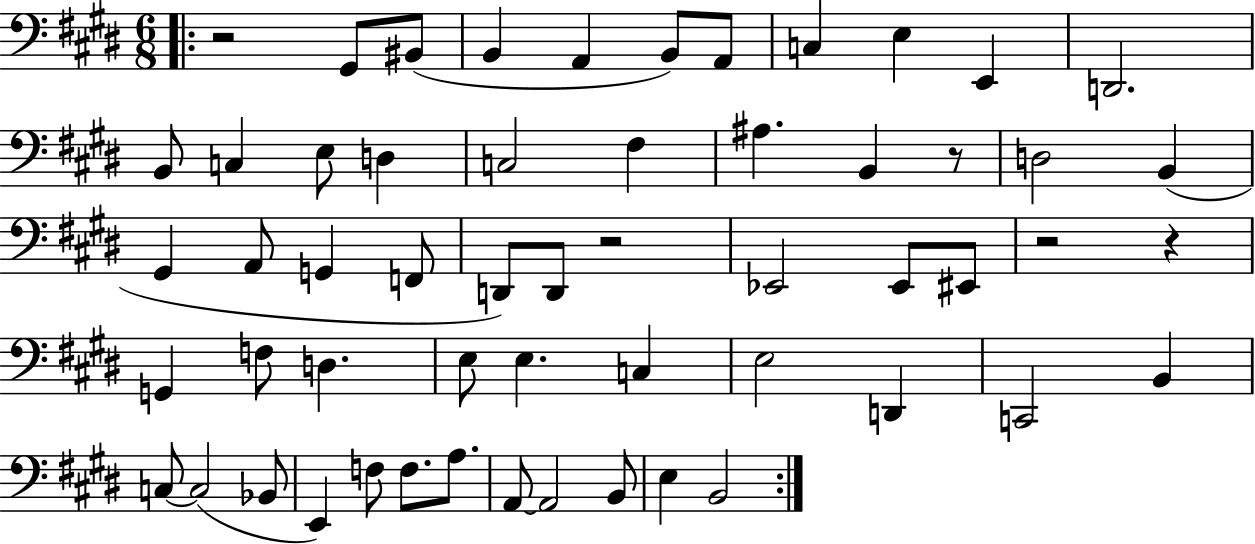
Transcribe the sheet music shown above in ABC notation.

X:1
T:
M:6/8
L:1/8
K:E clef=bass
|: z4 G,, (^B,, | B,,2 A,,2 B,,) A,, | =C,2 E,2 E,,2 | =D,,6 |
B,, =C,2 E, =D,2 | =C,4 F,2 | ^A,3 B,,2 z | =D,4 (B,,2 |
G,,2 A,, =G,,2 =F,, | =D,,) =D,, z4 | _E,,4 _E,, ^E,, | z4 z2 |
=G,,2 =F, =D,3 | E, E,3 =C,2 | E,4 =D,,2 | =C,,4 B,,2 |
=C,- (=C,4 _B,, | E,,2) =F, =F,3/2 A,3/2 | A,,- A,,4 B,, | E,2 B,,4 :|